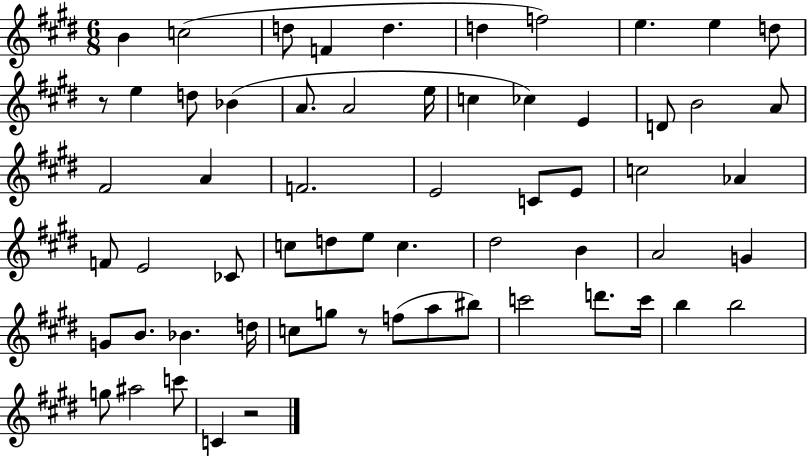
B4/q C5/h D5/e F4/q D5/q. D5/q F5/h E5/q. E5/q D5/e R/e E5/q D5/e Bb4/q A4/e. A4/h E5/s C5/q Cb5/q E4/q D4/e B4/h A4/e F#4/h A4/q F4/h. E4/h C4/e E4/e C5/h Ab4/q F4/e E4/h Cb4/e C5/e D5/e E5/e C5/q. D#5/h B4/q A4/h G4/q G4/e B4/e. Bb4/q. D5/s C5/e G5/e R/e F5/e A5/e B#5/e C6/h D6/e. C6/s B5/q B5/h G5/e A#5/h C6/e C4/q R/h